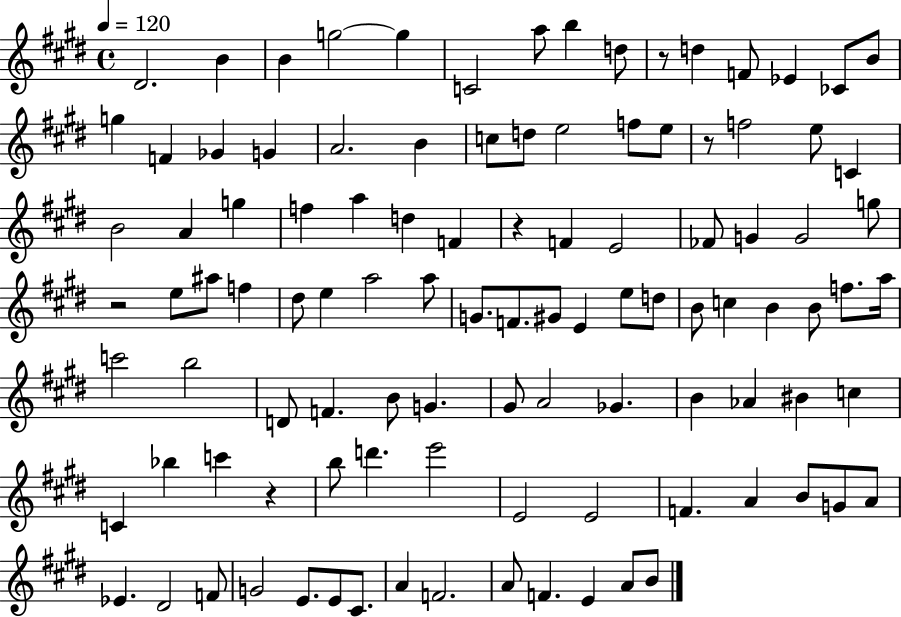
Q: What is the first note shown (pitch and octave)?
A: D#4